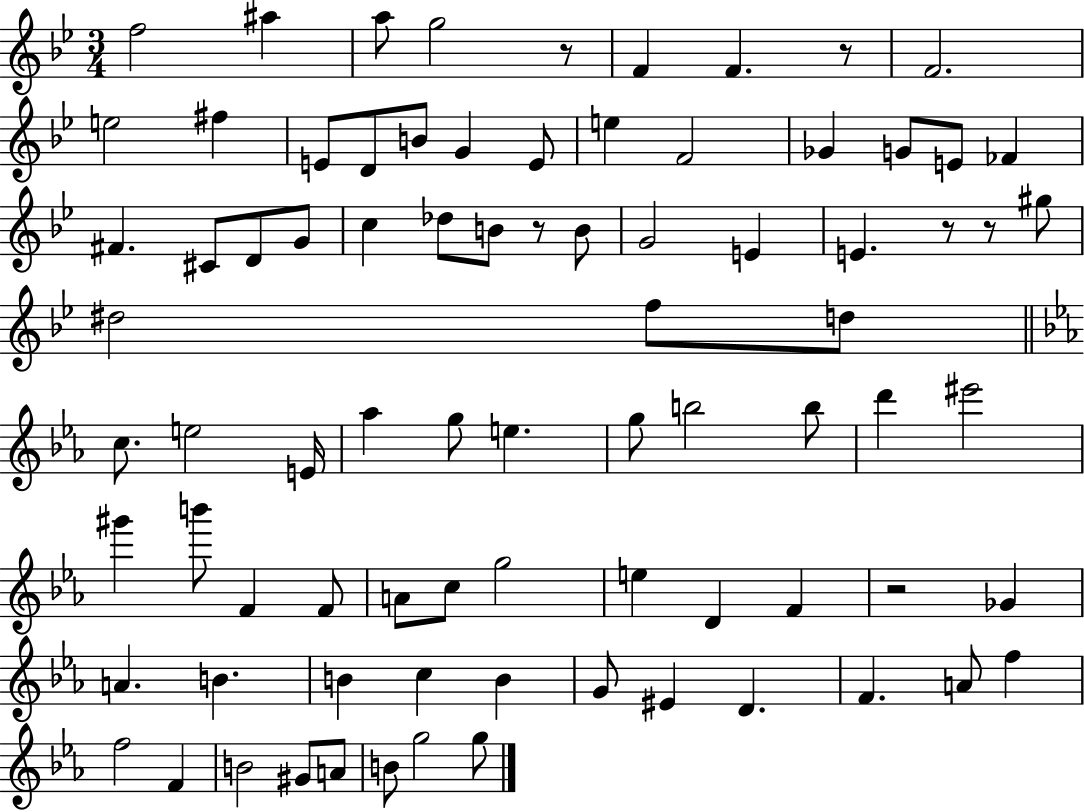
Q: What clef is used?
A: treble